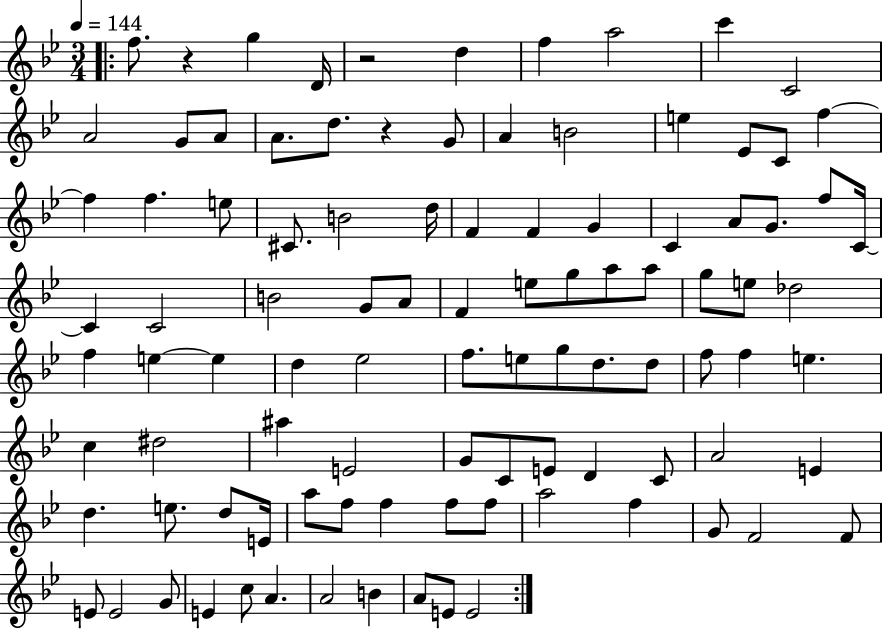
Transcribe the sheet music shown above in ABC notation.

X:1
T:
M:3/4
L:1/8
Q:1/4=144
K:Bb
|: f3/2 z2 g2 D/2 | z4 d2 | f2 a4 | c'2 C4 |
A4 G A | A3/2 d3/2 z2 G | A2 =B4 | =e2 _E C f2- |
f2 f3 =e | ^C3/2 =B4 d/2 | F2 F2 G2 | C2 A G3/2 f C/2- |
C2 C4 | =B4 G A | F2 =e g a a | g =e _d4 |
f2 =e2- =e2 | d2 e4 | f3/2 =e g d3/2 d | f f2 =e3 |
c2 ^d4 | ^a2 =E4 | G C =E D2 C | A4 =E2 |
d3 =e3/2 d =E/2 | a f f2 f f | a4 f2 | G F4 F |
=E =E4 G | =E2 c A3 | A4 =B2 | A =E =E4 :|